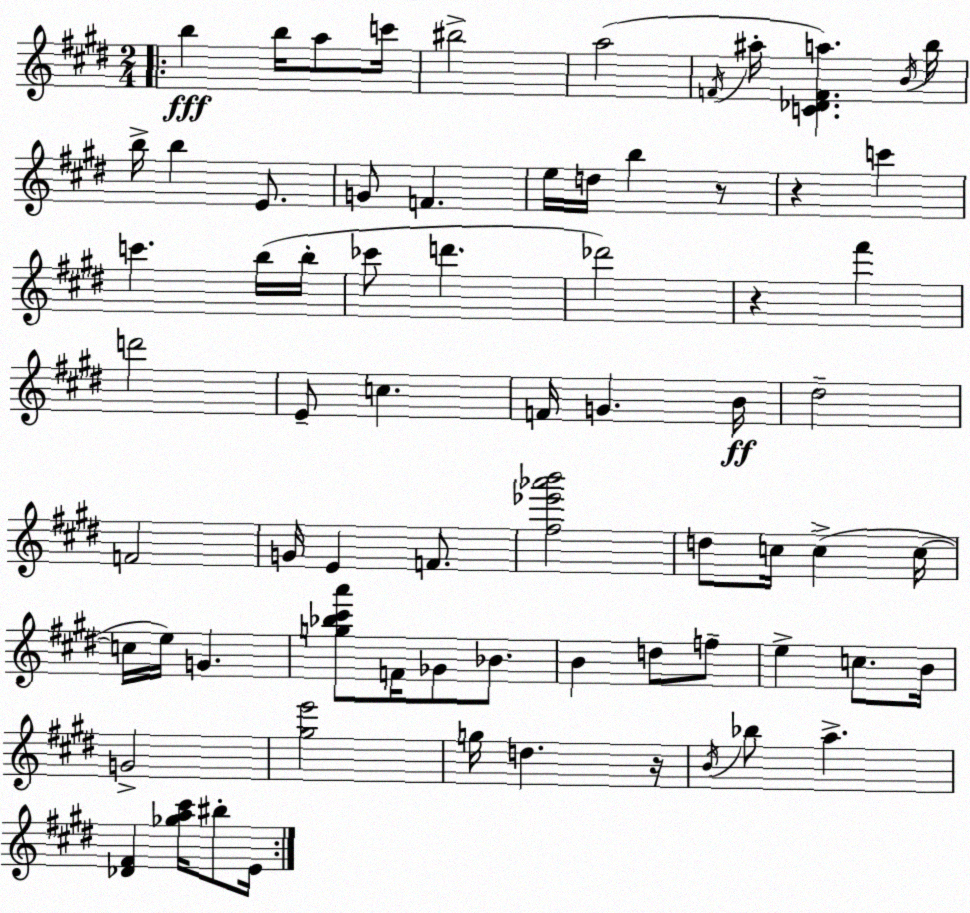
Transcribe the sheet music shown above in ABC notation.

X:1
T:
M:2/4
L:1/8
K:E
|: !fff!b2 b/2 a =c'/2 | !accent!^b4 | (a4 | {/=F/2} .^a/2 [=C_D=F=a]3) {/B/2} b/2 |
!accent!b/2 b2 E3/2 | =G =F3 | e/2 =d/2 b2 z | z2 =c'2 |
=c'3 (b/2 .b/2 | _c' =d'3 | _d'4) | z2 f'2 |
=d'4 | !tenuto!E =c3 | =F/2 =G3 !ff!B/2 | !tenuto!d4 |
=F4 | =G/2 E2 =F3/2 | [f_e'_a'b']4 | =d =c/2 (!accent!=c2 =c/2- |
=c/2 e/2) =G3 | [=g_bc'a'] =F/2 _G _B3/2 | B2 =d !tenuto!=f | !accent!e2 =c3/2 B/2 |
!accent!=G4 | [ge']4 | =g/2 =d3 z/2 | {/B/2} _b !accent!a3 |
[_DF]2 [_gac']/2 .^b E/2 :|